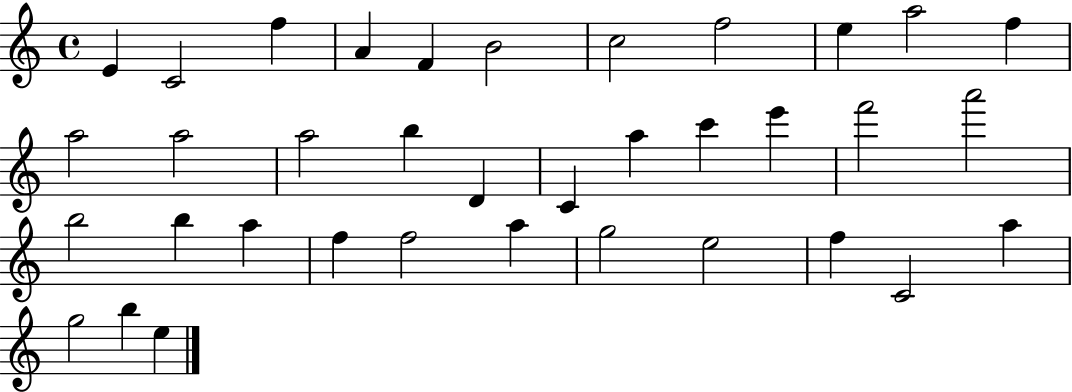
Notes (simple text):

E4/q C4/h F5/q A4/q F4/q B4/h C5/h F5/h E5/q A5/h F5/q A5/h A5/h A5/h B5/q D4/q C4/q A5/q C6/q E6/q F6/h A6/h B5/h B5/q A5/q F5/q F5/h A5/q G5/h E5/h F5/q C4/h A5/q G5/h B5/q E5/q